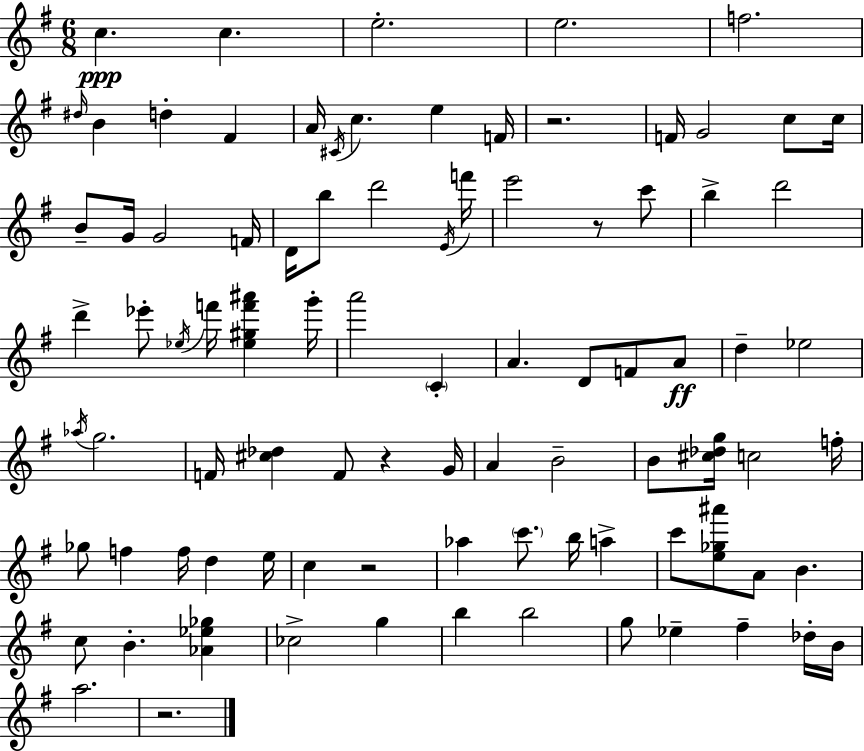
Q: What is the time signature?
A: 6/8